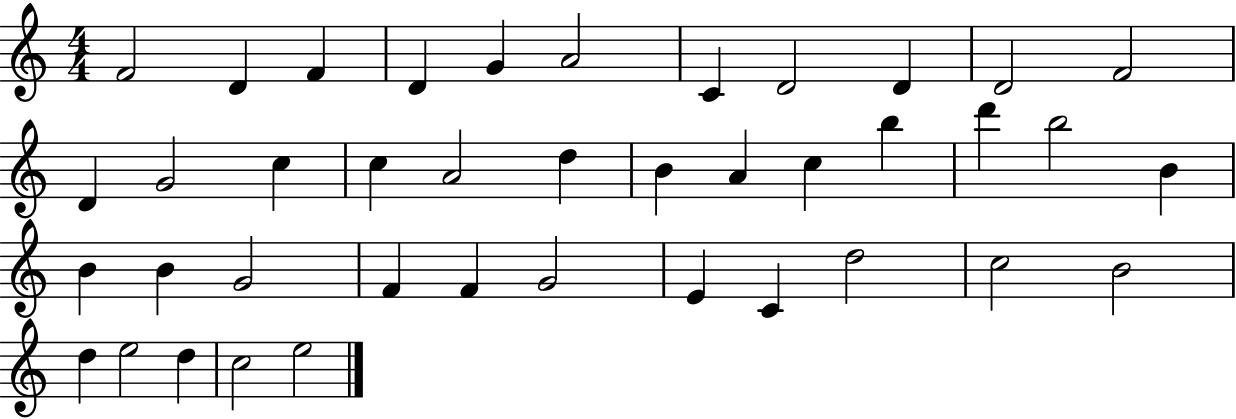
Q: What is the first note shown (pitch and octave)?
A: F4